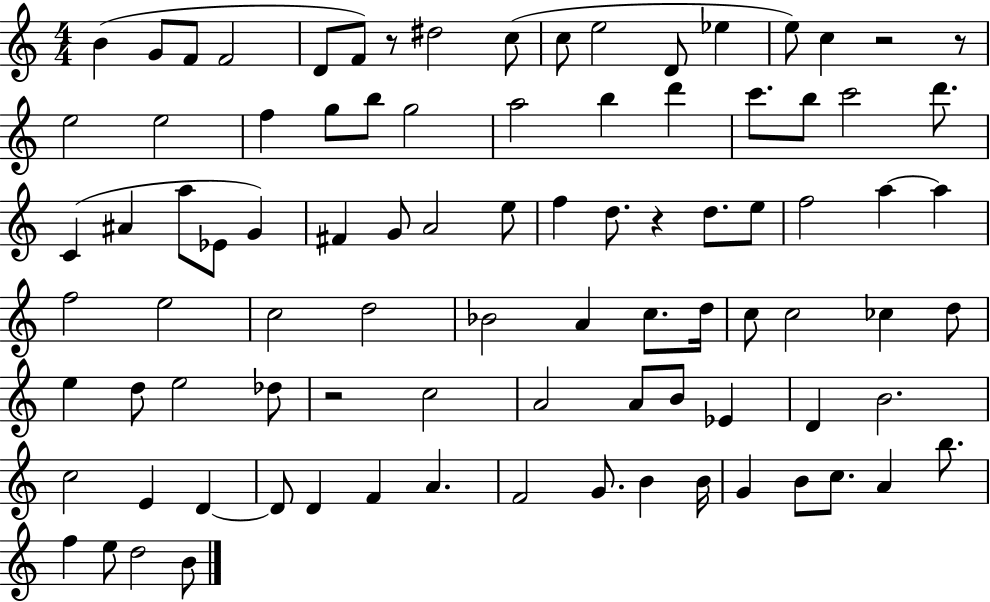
{
  \clef treble
  \numericTimeSignature
  \time 4/4
  \key c \major
  b'4( g'8 f'8 f'2 | d'8 f'8) r8 dis''2 c''8( | c''8 e''2 d'8 ees''4 | e''8) c''4 r2 r8 | \break e''2 e''2 | f''4 g''8 b''8 g''2 | a''2 b''4 d'''4 | c'''8. b''8 c'''2 d'''8. | \break c'4( ais'4 a''8 ees'8 g'4) | fis'4 g'8 a'2 e''8 | f''4 d''8. r4 d''8. e''8 | f''2 a''4~ a''4 | \break f''2 e''2 | c''2 d''2 | bes'2 a'4 c''8. d''16 | c''8 c''2 ces''4 d''8 | \break e''4 d''8 e''2 des''8 | r2 c''2 | a'2 a'8 b'8 ees'4 | d'4 b'2. | \break c''2 e'4 d'4~ | d'8 d'4 f'4 a'4. | f'2 g'8. b'4 b'16 | g'4 b'8 c''8. a'4 b''8. | \break f''4 e''8 d''2 b'8 | \bar "|."
}